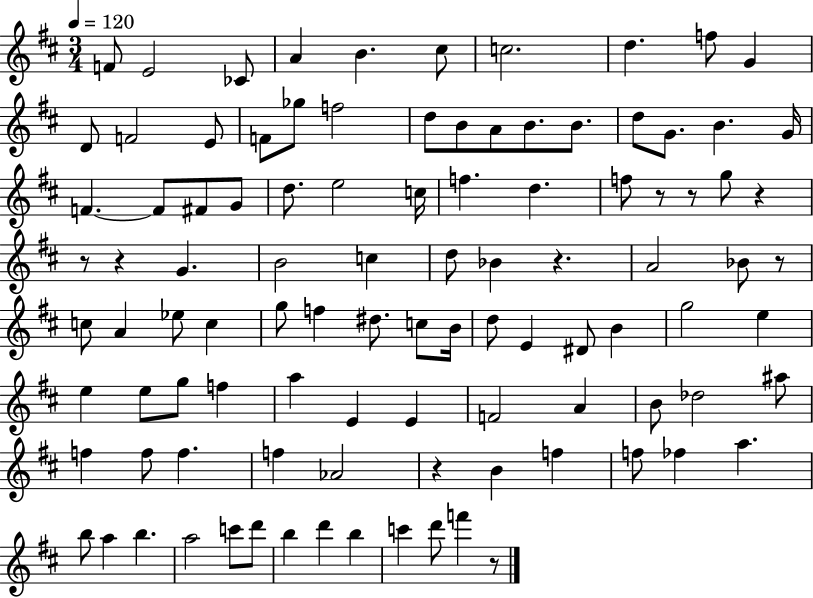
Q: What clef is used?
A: treble